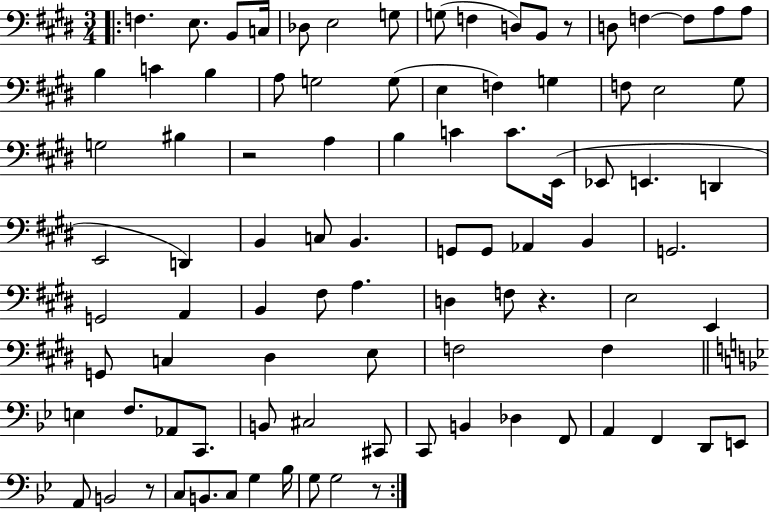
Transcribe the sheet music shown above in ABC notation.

X:1
T:
M:3/4
L:1/8
K:E clef=bass
|: =F,3 E,3/2 B,, =C,/2 | _D, E,4 =G, | (=G, =F,2 =D,) B,, z | =D, =F,2- =F, A, A, |
B,2 =C2 B,2 | A, =G,4 (=G, | E,2 =F,2) =G,2 | =F, E,4 G, |
=G,4 ^B,2 | z4 A,2 | B,2 =C2 =C3/2 (E,,/2 | _E,, =E,,3 =D,,2 |
E,,4 =D,,2) | B,,2 =C, B,,3 | =G,, =G,, _A,,2 B,,2 | =G,,6 |
=G,,4 A,,2 | B,,2 F, A,3 | =D,2 =F, z3 | E,4 E,,2 |
=G,, =C,2 D,2 E, | =F,4 =F,2 ||
K:Gm clef=bass
=E,2 F,3/2 _A,, C,,3/2 | =B,, ^C,4 ^C,, | C,, =B,,2 _D,2 F,, | A,,2 F,,2 D,, =E,, |
A,, =B,,4 z | C, =B,,3/2 C, G,2 _B,/2 | G, G,4 z :|